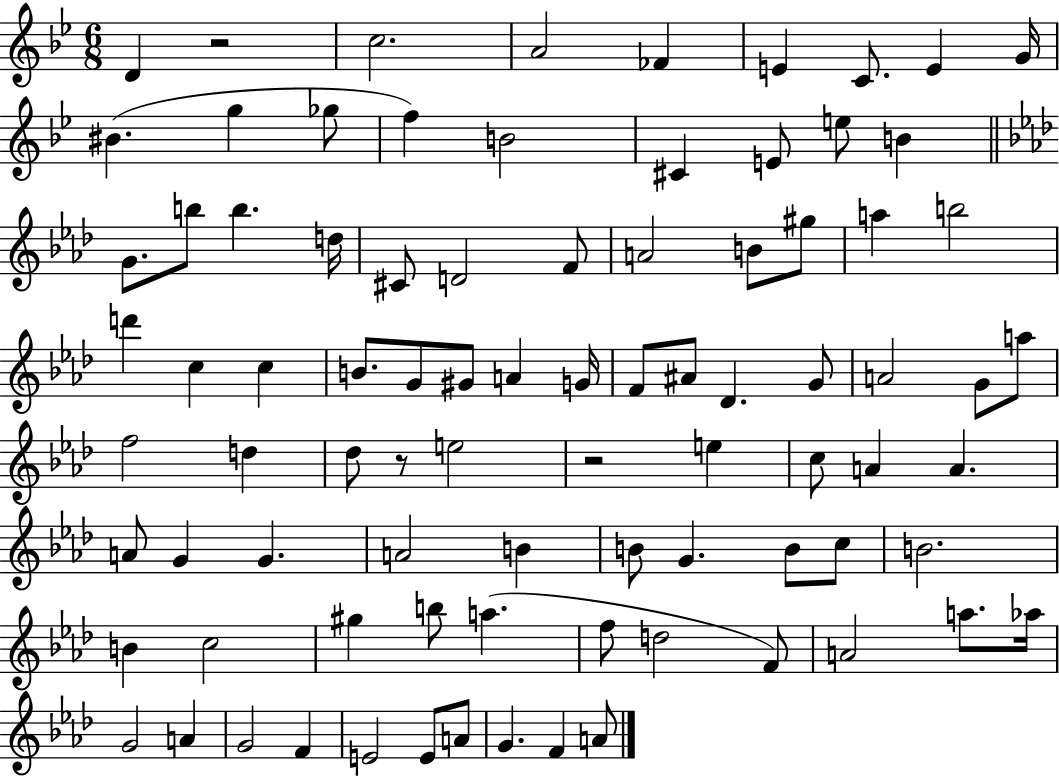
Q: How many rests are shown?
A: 3